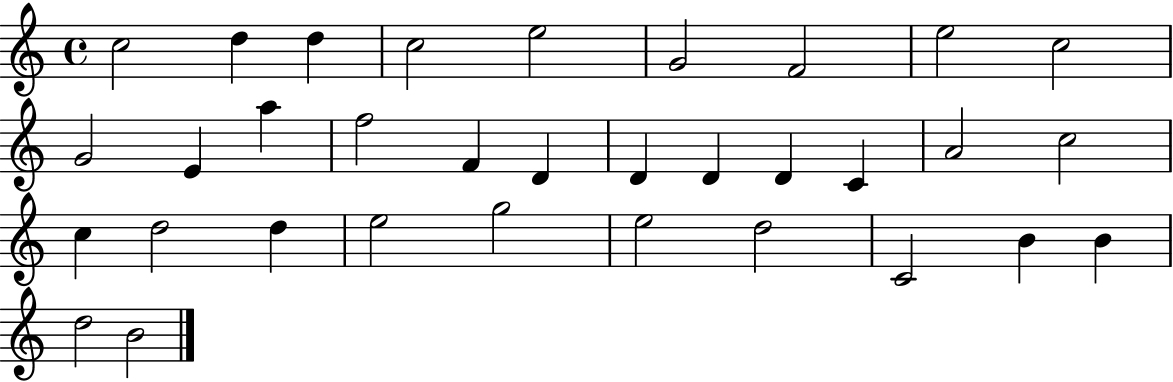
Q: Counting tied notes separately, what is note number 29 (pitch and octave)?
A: C4